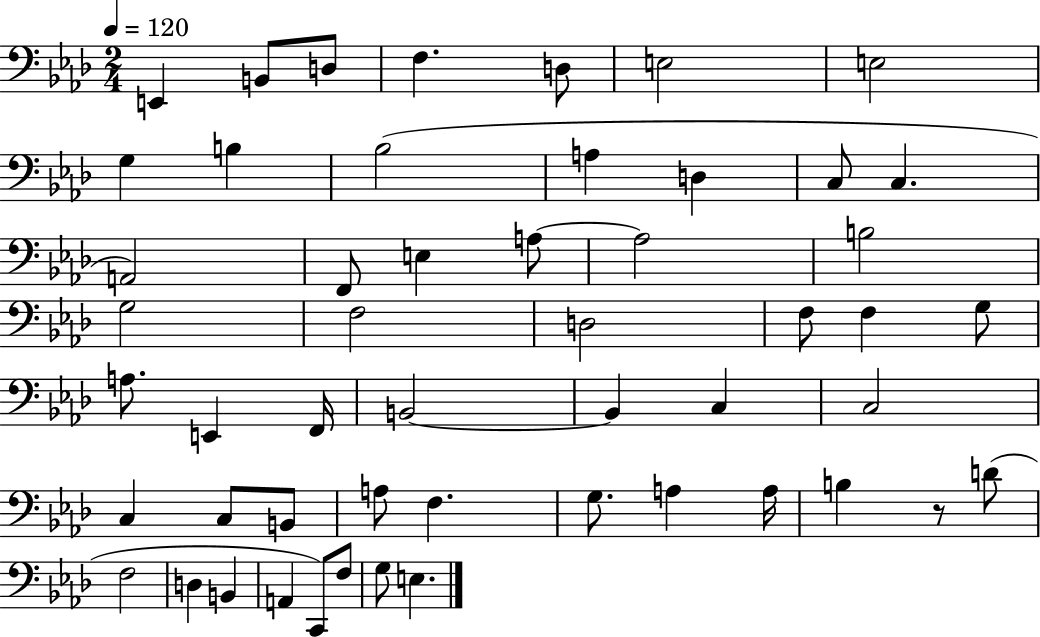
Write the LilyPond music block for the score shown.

{
  \clef bass
  \numericTimeSignature
  \time 2/4
  \key aes \major
  \tempo 4 = 120
  e,4 b,8 d8 | f4. d8 | e2 | e2 | \break g4 b4 | bes2( | a4 d4 | c8 c4. | \break a,2) | f,8 e4 a8~ | a2 | b2 | \break g2 | f2 | d2 | f8 f4 g8 | \break a8. e,4 f,16 | b,2~ | b,4 c4 | c2 | \break c4 c8 b,8 | a8 f4. | g8. a4 a16 | b4 r8 d'8( | \break f2 | d4 b,4 | a,4 c,8) f8 | g8 e4. | \break \bar "|."
}